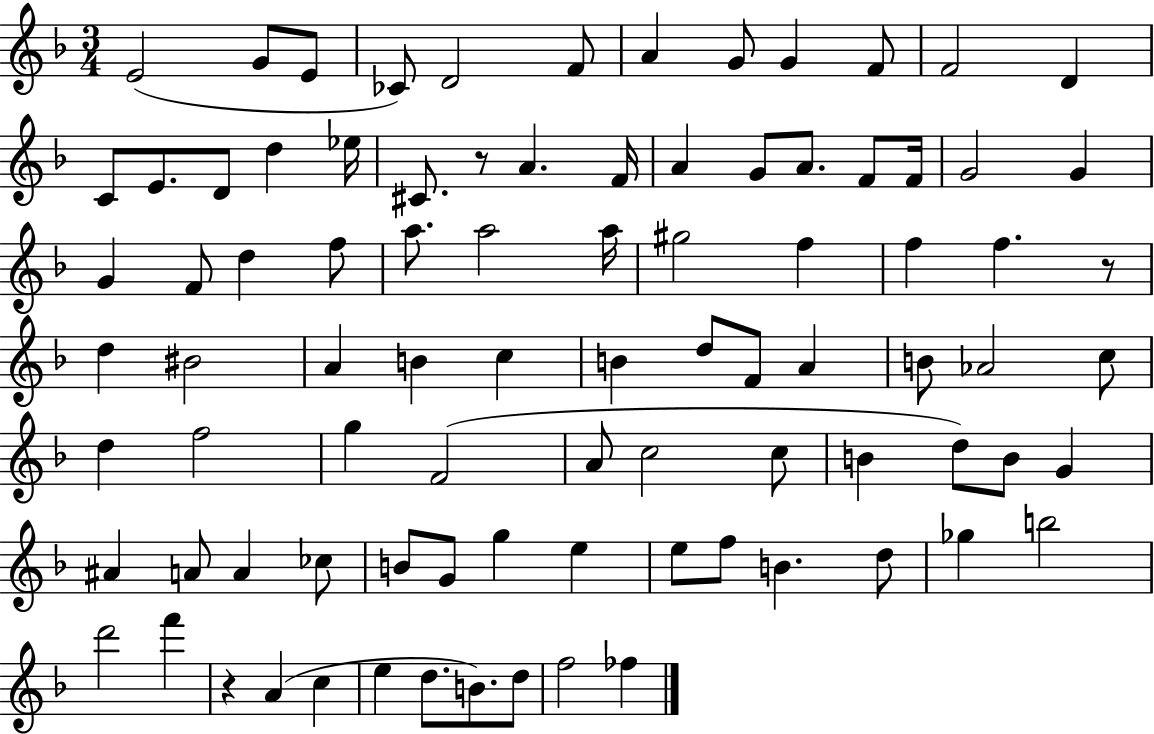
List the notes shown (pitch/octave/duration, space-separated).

E4/h G4/e E4/e Cb4/e D4/h F4/e A4/q G4/e G4/q F4/e F4/h D4/q C4/e E4/e. D4/e D5/q Eb5/s C#4/e. R/e A4/q. F4/s A4/q G4/e A4/e. F4/e F4/s G4/h G4/q G4/q F4/e D5/q F5/e A5/e. A5/h A5/s G#5/h F5/q F5/q F5/q. R/e D5/q B#4/h A4/q B4/q C5/q B4/q D5/e F4/e A4/q B4/e Ab4/h C5/e D5/q F5/h G5/q F4/h A4/e C5/h C5/e B4/q D5/e B4/e G4/q A#4/q A4/e A4/q Cb5/e B4/e G4/e G5/q E5/q E5/e F5/e B4/q. D5/e Gb5/q B5/h D6/h F6/q R/q A4/q C5/q E5/q D5/e. B4/e. D5/e F5/h Fb5/q